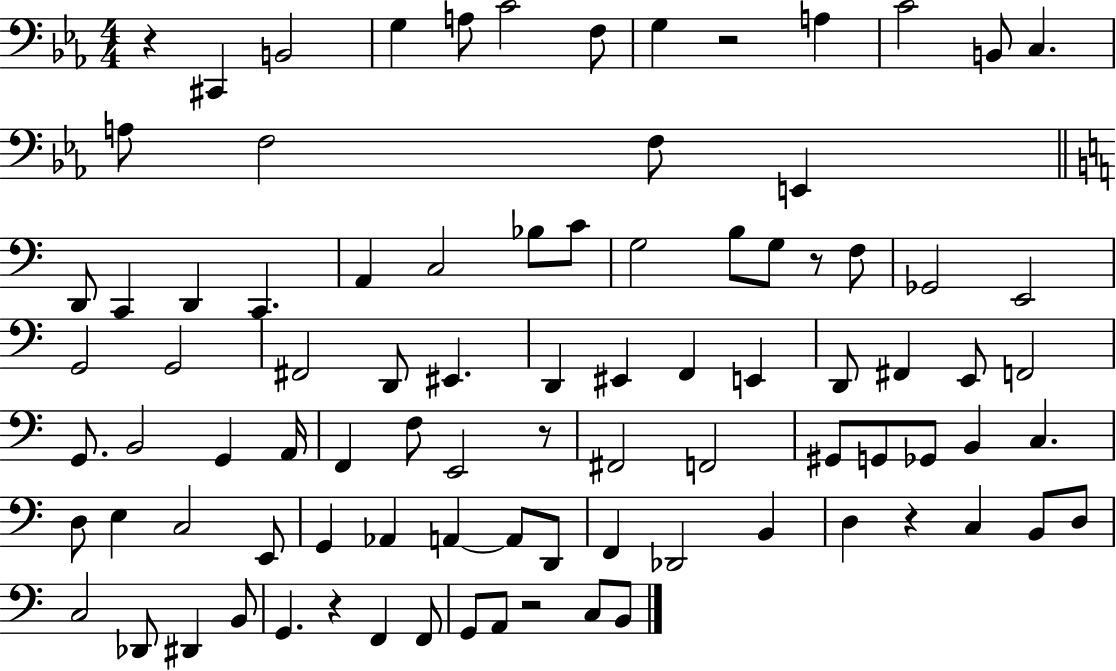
R/q C#2/q B2/h G3/q A3/e C4/h F3/e G3/q R/h A3/q C4/h B2/e C3/q. A3/e F3/h F3/e E2/q D2/e C2/q D2/q C2/q. A2/q C3/h Bb3/e C4/e G3/h B3/e G3/e R/e F3/e Gb2/h E2/h G2/h G2/h F#2/h D2/e E#2/q. D2/q E#2/q F2/q E2/q D2/e F#2/q E2/e F2/h G2/e. B2/h G2/q A2/s F2/q F3/e E2/h R/e F#2/h F2/h G#2/e G2/e Gb2/e B2/q C3/q. D3/e E3/q C3/h E2/e G2/q Ab2/q A2/q A2/e D2/e F2/q Db2/h B2/q D3/q R/q C3/q B2/e D3/e C3/h Db2/e D#2/q B2/e G2/q. R/q F2/q F2/e G2/e A2/e R/h C3/e B2/e